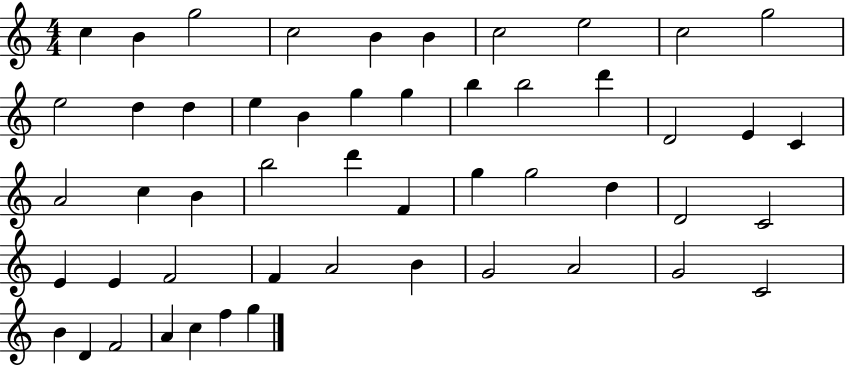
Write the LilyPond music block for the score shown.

{
  \clef treble
  \numericTimeSignature
  \time 4/4
  \key c \major
  c''4 b'4 g''2 | c''2 b'4 b'4 | c''2 e''2 | c''2 g''2 | \break e''2 d''4 d''4 | e''4 b'4 g''4 g''4 | b''4 b''2 d'''4 | d'2 e'4 c'4 | \break a'2 c''4 b'4 | b''2 d'''4 f'4 | g''4 g''2 d''4 | d'2 c'2 | \break e'4 e'4 f'2 | f'4 a'2 b'4 | g'2 a'2 | g'2 c'2 | \break b'4 d'4 f'2 | a'4 c''4 f''4 g''4 | \bar "|."
}